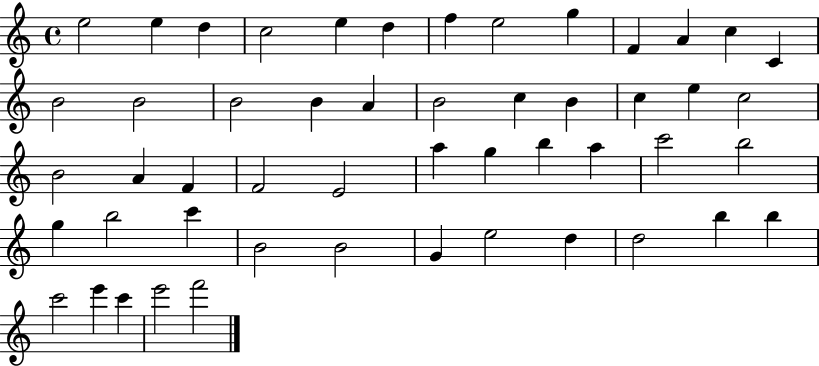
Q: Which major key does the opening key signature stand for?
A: C major